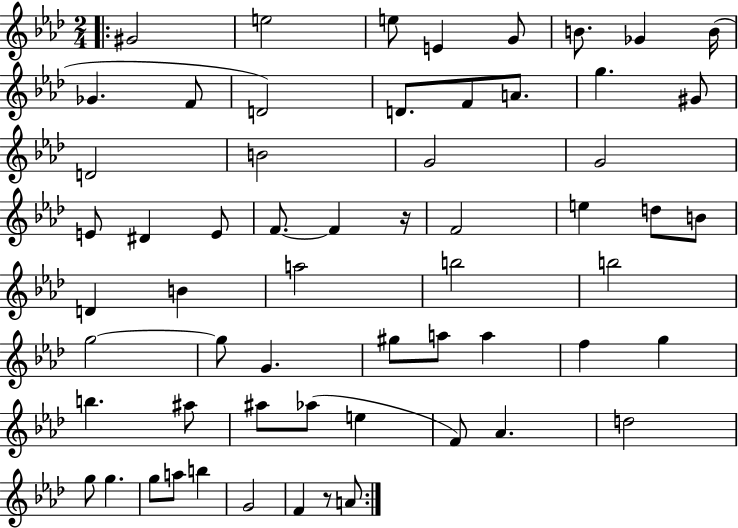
G#4/h E5/h E5/e E4/q G4/e B4/e. Gb4/q B4/s Gb4/q. F4/e D4/h D4/e. F4/e A4/e. G5/q. G#4/e D4/h B4/h G4/h G4/h E4/e D#4/q E4/e F4/e. F4/q R/s F4/h E5/q D5/e B4/e D4/q B4/q A5/h B5/h B5/h G5/h G5/e G4/q. G#5/e A5/e A5/q F5/q G5/q B5/q. A#5/e A#5/e Ab5/e E5/q F4/e Ab4/q. D5/h G5/e G5/q. G5/e A5/e B5/q G4/h F4/q R/e A4/e